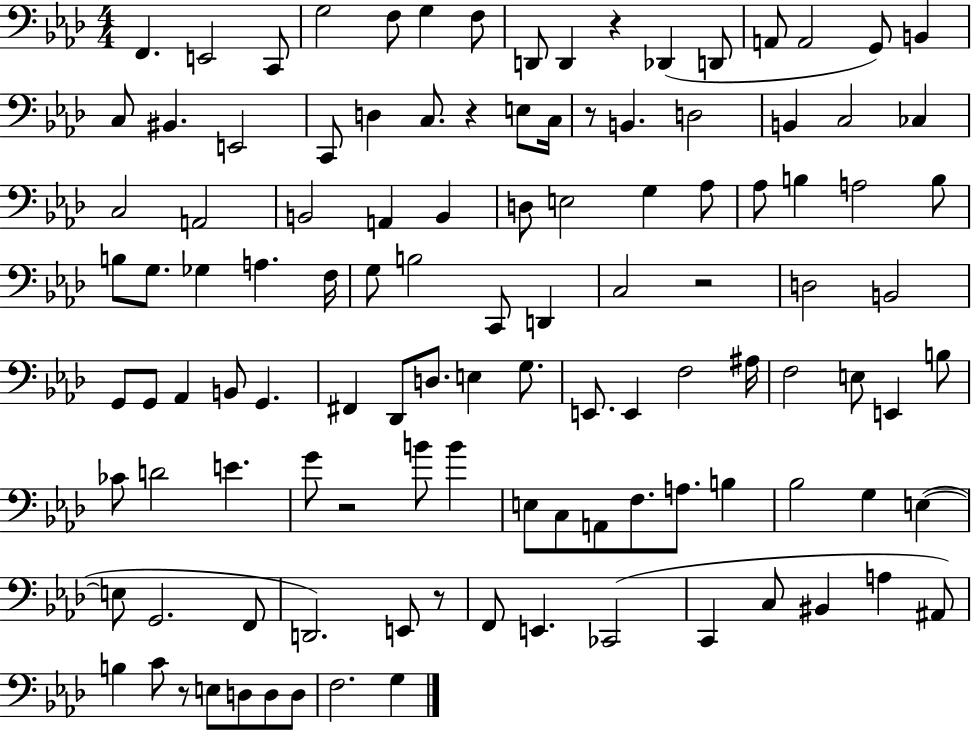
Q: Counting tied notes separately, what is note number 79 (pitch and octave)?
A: C3